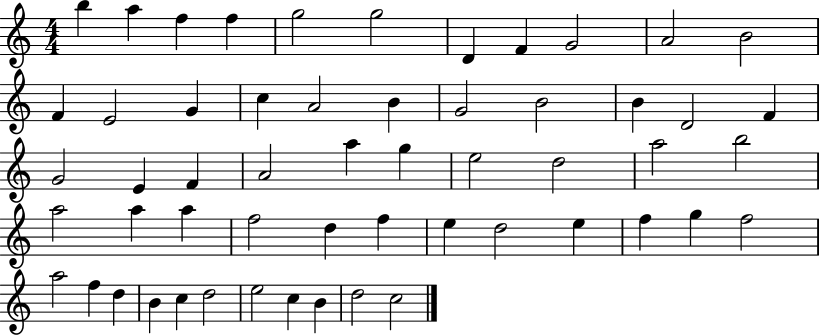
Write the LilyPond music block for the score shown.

{
  \clef treble
  \numericTimeSignature
  \time 4/4
  \key c \major
  b''4 a''4 f''4 f''4 | g''2 g''2 | d'4 f'4 g'2 | a'2 b'2 | \break f'4 e'2 g'4 | c''4 a'2 b'4 | g'2 b'2 | b'4 d'2 f'4 | \break g'2 e'4 f'4 | a'2 a''4 g''4 | e''2 d''2 | a''2 b''2 | \break a''2 a''4 a''4 | f''2 d''4 f''4 | e''4 d''2 e''4 | f''4 g''4 f''2 | \break a''2 f''4 d''4 | b'4 c''4 d''2 | e''2 c''4 b'4 | d''2 c''2 | \break \bar "|."
}